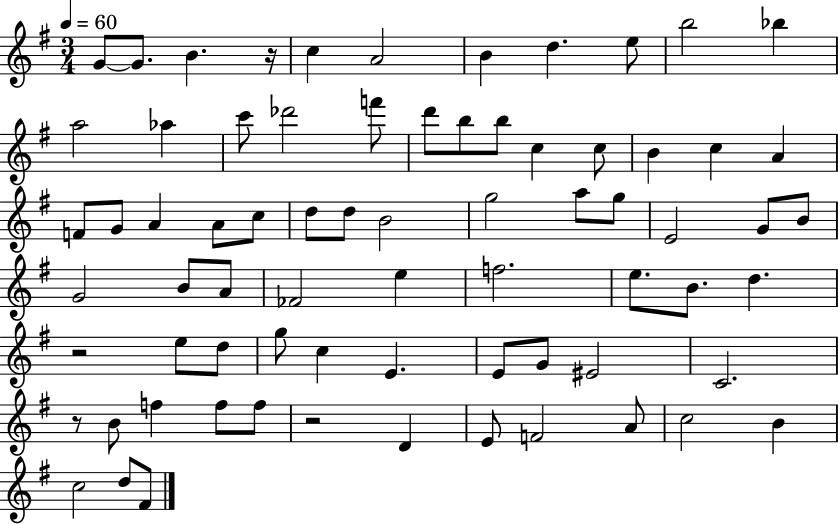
X:1
T:
M:3/4
L:1/8
Q:1/4=60
K:G
G- G3/2 B3 z/2 | c2 A4 | B2 d3 e | b4 _b2 |
a4 _a2 | c' _d'4 =f' | d' b b c2 c | B2 c2 A2 |
=F G A2 A c | d d B4 | g4 a g | E4 G B |
G4 B A | _F4 e2 | =f6 | e3/2 B3/2 d3 |
z4 e d | g c2 E3 | E G ^E4 | C6 |
z B =f2 =f =f | z4 D2 | E =F4 A | c4 B2 |
c4 d F |]